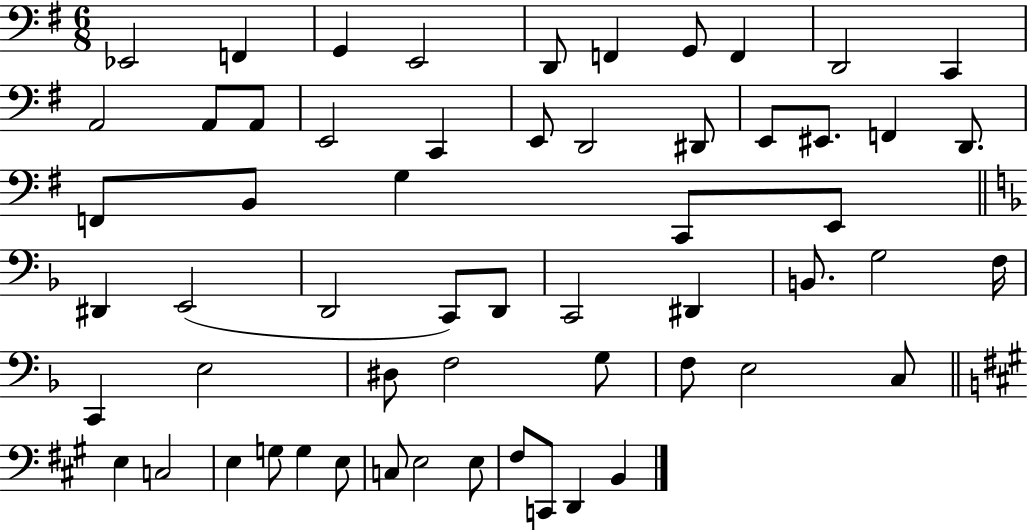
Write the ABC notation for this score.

X:1
T:
M:6/8
L:1/8
K:G clef=bass
_E,,4 =F,,2 | G,,2 E,,4 | D,, =F,,2 G,, =F,,2 | D,,4 C,,2 |
A,,4 A,, A,, | E,,4 C,,2 | E,, D,,4 ^D,, | E,, ^E,,3/2 =F,,2 D,,3/2 |
=F,, B,, G,2 C,, E,, ||
K:Dm clef=bass
^D,,2 (E,,4 | D,,4 C,,) D,, | C,,4 ^D,,2 | =B,,3/2 G,4 F,/2 |
C,,2 E,4 | ^D, F,4 G, | F, E,4 C, ||
K:A clef=bass
E,2 =C,4 | E,2 =G, =G,2 E, | =C, E,4 E, | F, =C,, D,,2 B,,2 |]